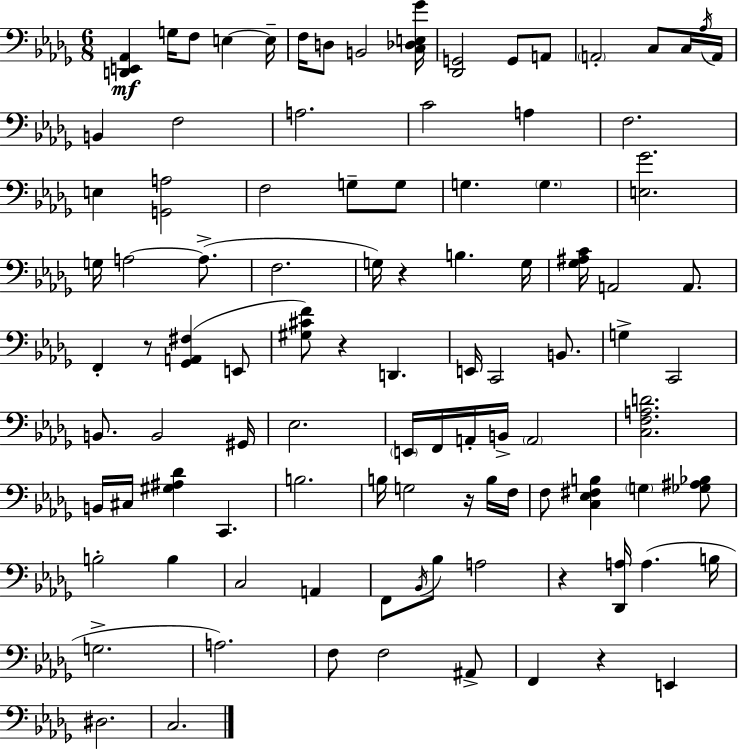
[D2,E2,Ab2]/q G3/s F3/e E3/q E3/s F3/s D3/e B2/h [C3,Db3,E3,Gb4]/s [Db2,G2]/h G2/e A2/e A2/h C3/e C3/s {Ab3/s} A2/s B2/q F3/h A3/h. C4/h A3/q F3/h. E3/q [G2,A3]/h F3/h G3/e G3/e G3/q. G3/q. [E3,Gb4]/h. G3/s A3/h A3/e. F3/h. G3/s R/q B3/q. G3/s [Gb3,A#3,C4]/s A2/h A2/e. F2/q R/e [Gb2,A2,F#3]/q E2/e [G#3,C#4,F4]/e R/q D2/q. E2/s C2/h B2/e. G3/q C2/h B2/e. B2/h G#2/s Eb3/h. E2/s F2/s A2/s B2/s A2/h [C3,F3,A3,D4]/h. B2/s C#3/s [G#3,A#3,Db4]/q C2/q. B3/h. B3/s G3/h R/s B3/s F3/s F3/e [C3,Eb3,F#3,B3]/q G3/q [Gb3,A#3,Bb3]/e B3/h B3/q C3/h A2/q F2/e {Bb2/s} Bb3/e A3/h R/q [Db2,A3]/s A3/q. B3/s G3/h. A3/h. F3/e F3/h A#2/e F2/q R/q E2/q D#3/h. C3/h.